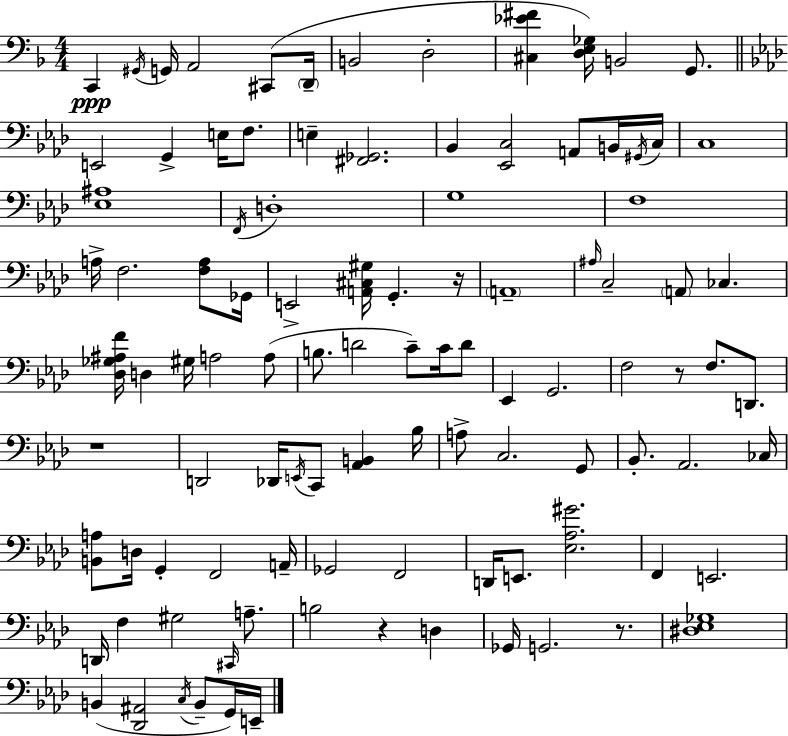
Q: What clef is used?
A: bass